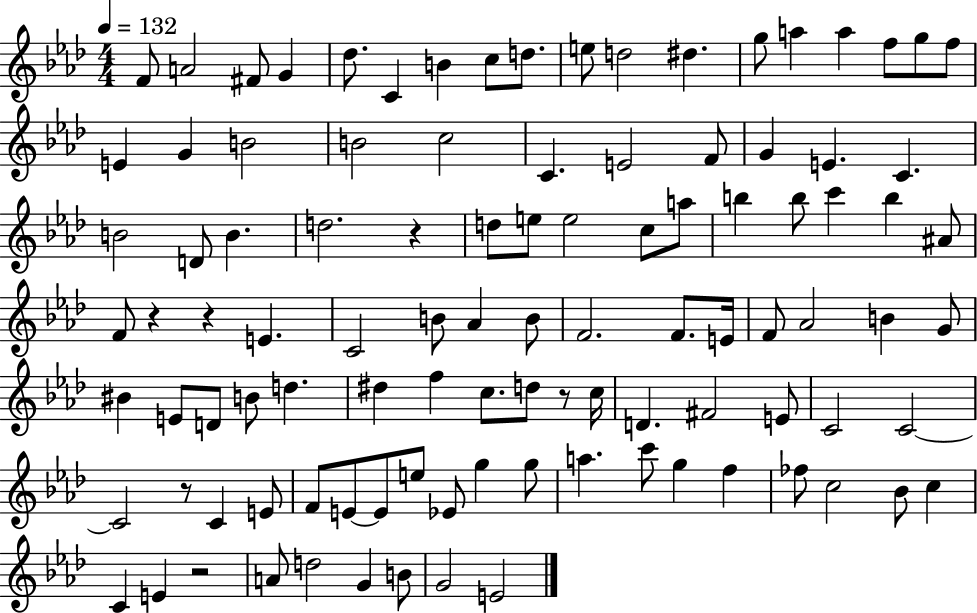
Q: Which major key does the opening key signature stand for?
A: Ab major